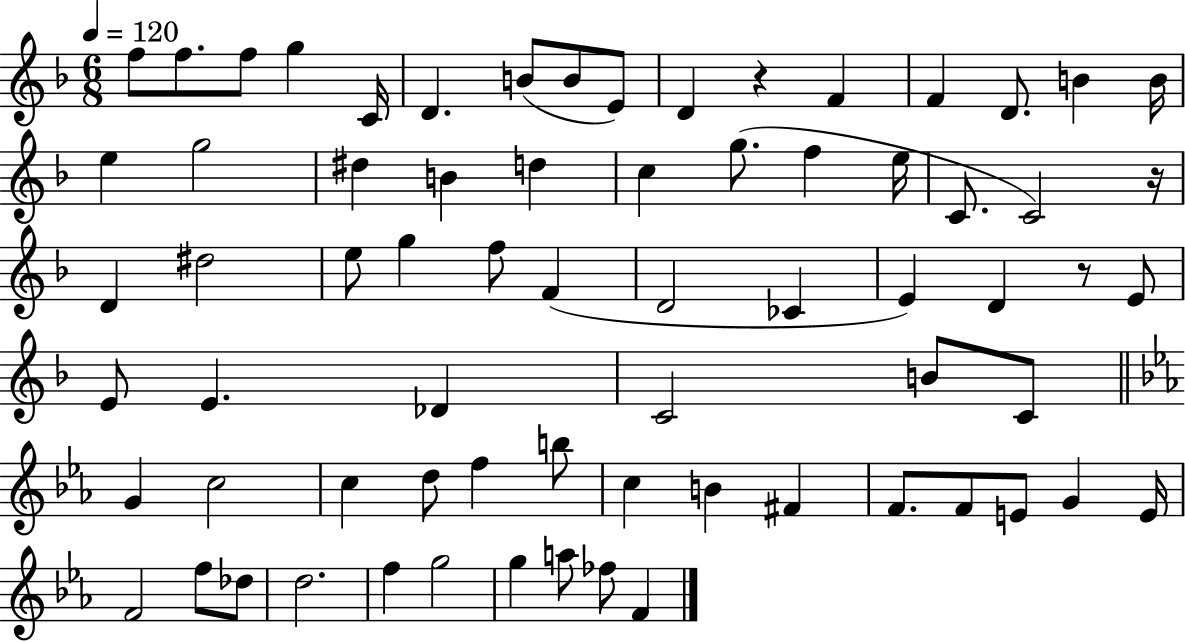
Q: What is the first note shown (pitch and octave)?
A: F5